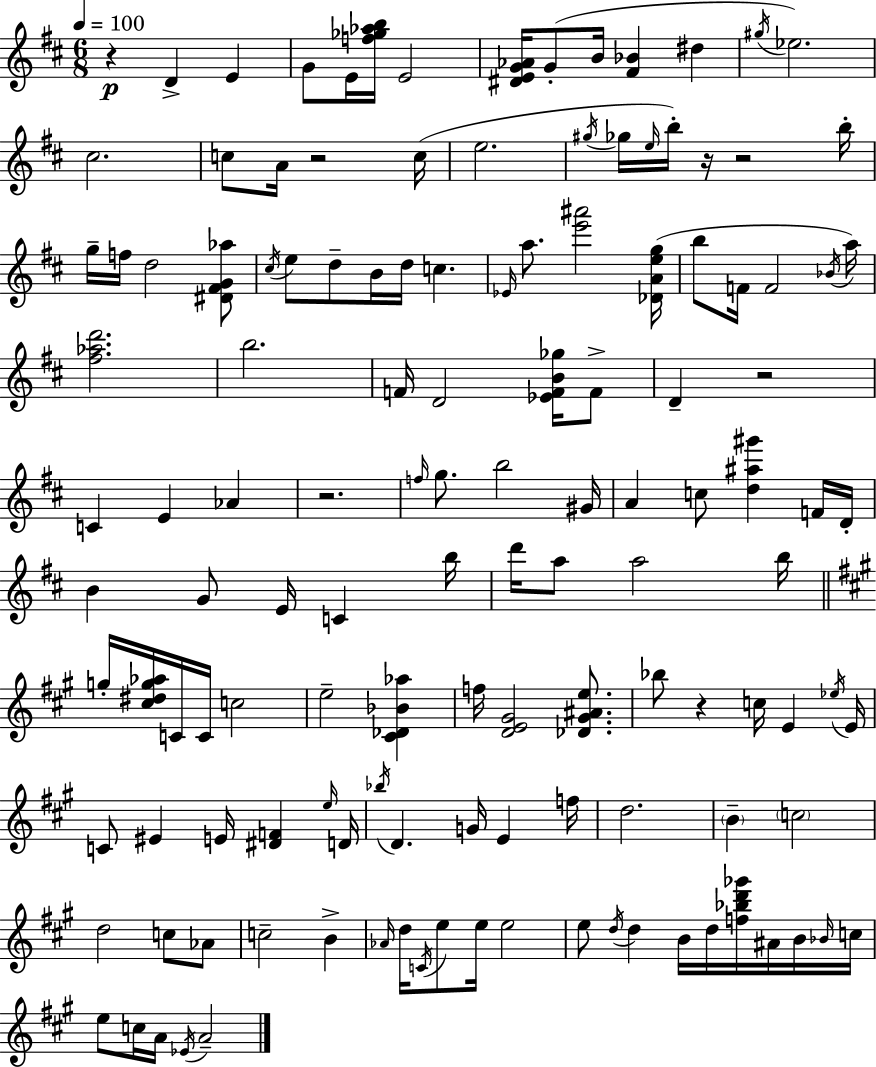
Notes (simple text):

R/q D4/q E4/q G4/e E4/s [F5,Gb5,Ab5,B5]/s E4/h [D#4,E4,G4,Ab4]/s G4/e B4/s [F#4,Bb4]/q D#5/q {G#5/s} Eb5/h. C#5/h. C5/e A4/s R/h C5/s E5/h. {G#5/s} Gb5/s {E5/s} B5/s R/s R/h B5/s G5/s F5/s D5/h [D#4,F#4,G4,Ab5]/e {C#5/s} E5/e D5/e B4/s D5/s C5/q. {Eb4/s} A5/e. [E6,A#6]/h [Db4,A4,E5,G5]/s B5/e F4/s F4/h {Bb4/s} A5/s [F#5,Ab5,D6]/h. B5/h. F4/s D4/h [Eb4,F4,B4,Gb5]/s F4/e D4/q R/h C4/q E4/q Ab4/q R/h. {F5/s} G5/e. B5/h G#4/s A4/q C5/e [D5,A#5,G#6]/q F4/s D4/s B4/q G4/e E4/s C4/q B5/s D6/s A5/e A5/h B5/s G5/s [C#5,D#5,G5,Ab5]/s C4/s C4/s C5/h E5/h [C#4,Db4,Bb4,Ab5]/q F5/s [D4,E4,G#4]/h [Db4,G#4,A#4,E5]/e. Bb5/e R/q C5/s E4/q {Eb5/s} E4/s C4/e E#4/q E4/s [D#4,F4]/q {E5/s} D4/s {Bb5/s} D4/q. G4/s E4/q F5/s D5/h. B4/q C5/h D5/h C5/e Ab4/e C5/h B4/q {Ab4/s} D5/s {C4/s} E5/e E5/s E5/h E5/e {D5/s} D5/q B4/s D5/s [F5,Bb5,D6,Gb6]/s A#4/s B4/s {Bb4/s} C5/s E5/e C5/s A4/s {Eb4/s} A4/h